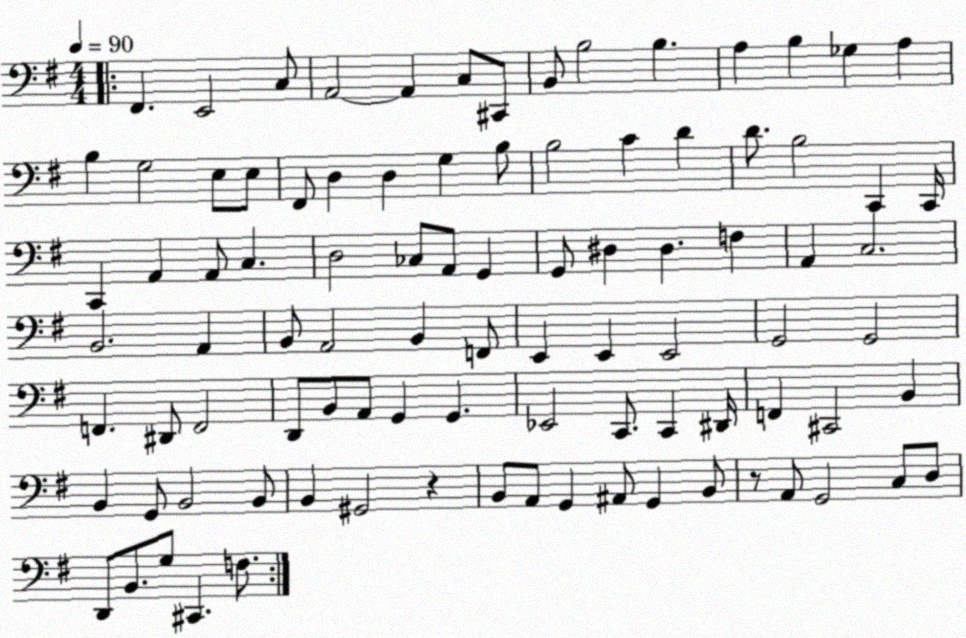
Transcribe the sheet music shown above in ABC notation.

X:1
T:
M:4/4
L:1/8
Q:1/4=90
K:G clef=bass
|: F,,3 E,,4 C, | A,,4- A,,2 C, ^C,, | B,, B,4 B,3 | A,2 B,2 _G,2 A,2 |
B,2 G,4 E, E, | F,, D,2 D,2 G,2 B, | B,4 C2 D2 | D3/2 B,4 C,,2 C,,/2 |
C,,2 A,,2 A,, C,3 | D,4 _C, A,, G,,2 | G,, ^D,2 ^D,3 =F,2 | A,,2 C,6 |
B,,6 A,,2 | B,, A,,4 B,,2 =F,, | E,,2 E,,2 E,,4 | G,,4 G,,4 |
=F,,3 ^D,, =F,,4 | D,, B,, A,, G,,2 G,,3 | _E,,4 C,,3/2 C,,2 ^D,,/2 | =F,,2 ^C,,4 B,,2 |
B,,2 G,, B,,4 B,, | B,,2 ^G,,4 z2 | B,, A,, G,,2 ^A,, G,,2 B,, | z A,, G,,4 C, D, |
D,, B,,3/2 G, ^C,,3 =F,3/2 :|